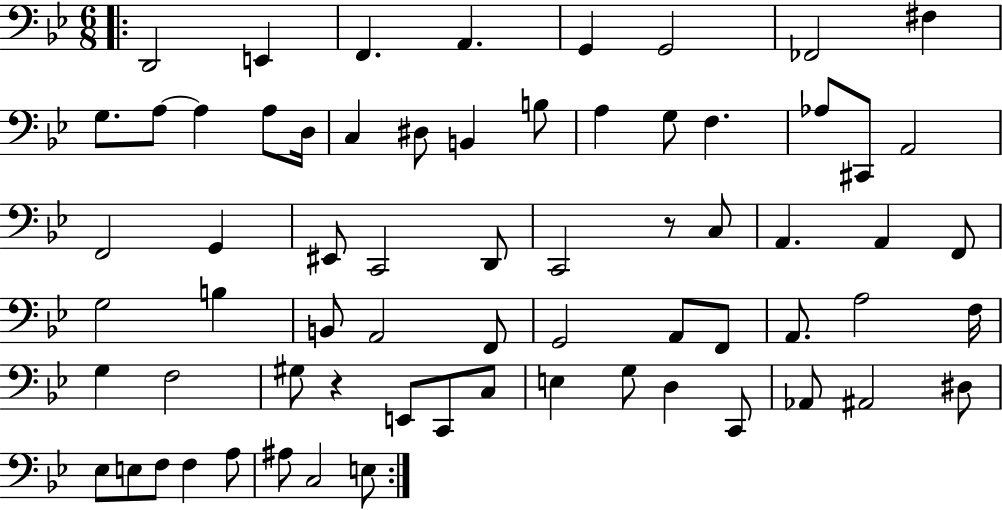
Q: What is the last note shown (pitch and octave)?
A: E3